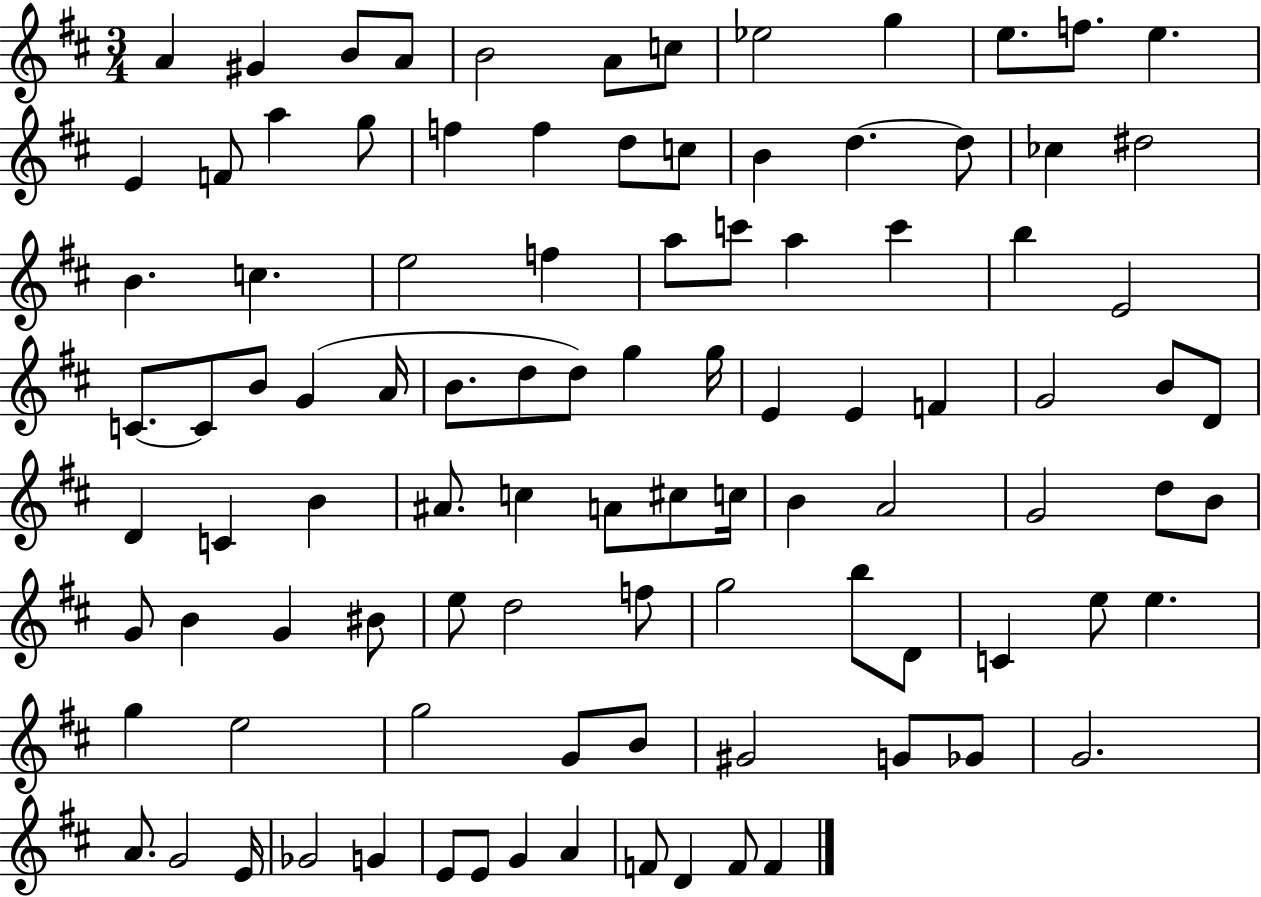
A4/q G#4/q B4/e A4/e B4/h A4/e C5/e Eb5/h G5/q E5/e. F5/e. E5/q. E4/q F4/e A5/q G5/e F5/q F5/q D5/e C5/e B4/q D5/q. D5/e Cb5/q D#5/h B4/q. C5/q. E5/h F5/q A5/e C6/e A5/q C6/q B5/q E4/h C4/e. C4/e B4/e G4/q A4/s B4/e. D5/e D5/e G5/q G5/s E4/q E4/q F4/q G4/h B4/e D4/e D4/q C4/q B4/q A#4/e. C5/q A4/e C#5/e C5/s B4/q A4/h G4/h D5/e B4/e G4/e B4/q G4/q B#4/e E5/e D5/h F5/e G5/h B5/e D4/e C4/q E5/e E5/q. G5/q E5/h G5/h G4/e B4/e G#4/h G4/e Gb4/e G4/h. A4/e. G4/h E4/s Gb4/h G4/q E4/e E4/e G4/q A4/q F4/e D4/q F4/e F4/q